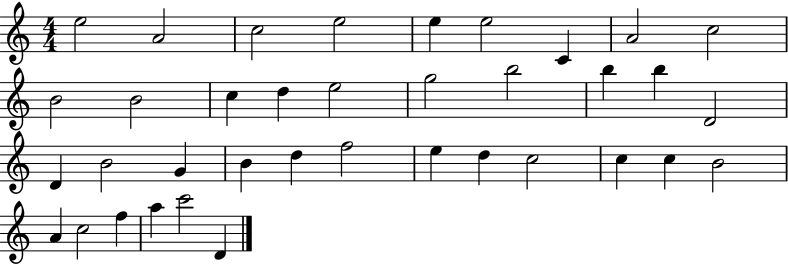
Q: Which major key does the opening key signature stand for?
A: C major